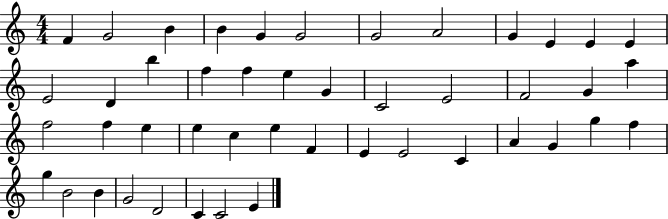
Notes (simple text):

F4/q G4/h B4/q B4/q G4/q G4/h G4/h A4/h G4/q E4/q E4/q E4/q E4/h D4/q B5/q F5/q F5/q E5/q G4/q C4/h E4/h F4/h G4/q A5/q F5/h F5/q E5/q E5/q C5/q E5/q F4/q E4/q E4/h C4/q A4/q G4/q G5/q F5/q G5/q B4/h B4/q G4/h D4/h C4/q C4/h E4/q